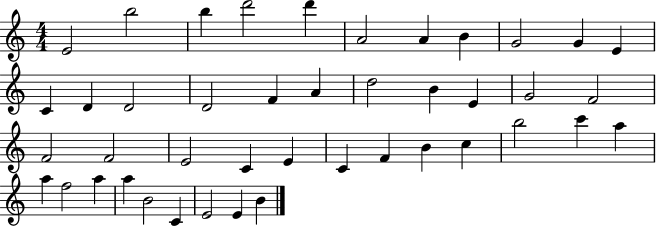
{
  \clef treble
  \numericTimeSignature
  \time 4/4
  \key c \major
  e'2 b''2 | b''4 d'''2 d'''4 | a'2 a'4 b'4 | g'2 g'4 e'4 | \break c'4 d'4 d'2 | d'2 f'4 a'4 | d''2 b'4 e'4 | g'2 f'2 | \break f'2 f'2 | e'2 c'4 e'4 | c'4 f'4 b'4 c''4 | b''2 c'''4 a''4 | \break a''4 f''2 a''4 | a''4 b'2 c'4 | e'2 e'4 b'4 | \bar "|."
}